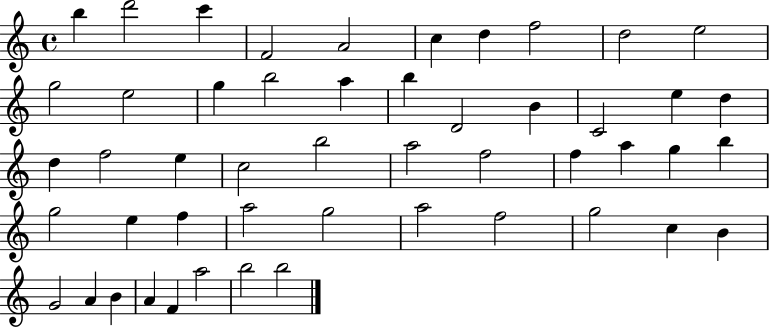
B5/q D6/h C6/q F4/h A4/h C5/q D5/q F5/h D5/h E5/h G5/h E5/h G5/q B5/h A5/q B5/q D4/h B4/q C4/h E5/q D5/q D5/q F5/h E5/q C5/h B5/h A5/h F5/h F5/q A5/q G5/q B5/q G5/h E5/q F5/q A5/h G5/h A5/h F5/h G5/h C5/q B4/q G4/h A4/q B4/q A4/q F4/q A5/h B5/h B5/h